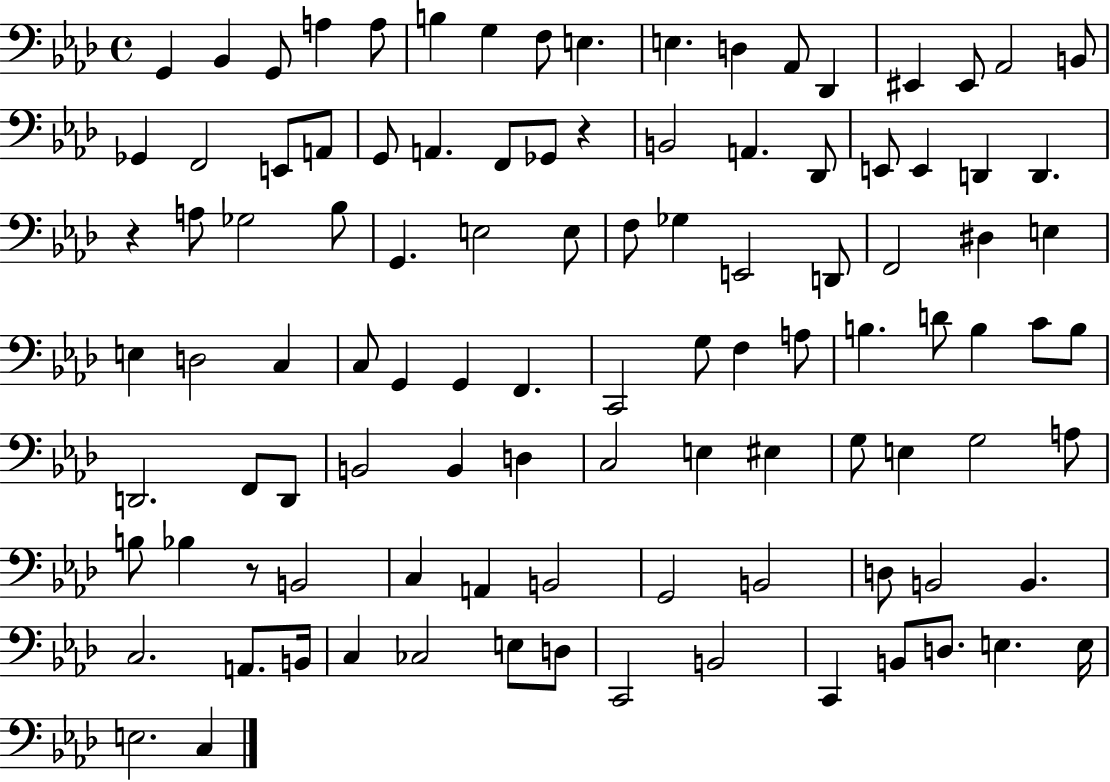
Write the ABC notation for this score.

X:1
T:
M:C
L:1/8
K:Ab clef=bass
G,,2 B,,2 G,, =A,2 =A, | =B,2 G,2 F, =E,3 | =E,3 =D,2 A,, _D,,2 | ^E,,2 ^E,, A,,4 =B,, |
_G,,2 F,,4 =E,, =A,, | G,, =A,,3 F,, _G,, z2 | =B,,4 =A,,3 D,, | =E,, =E,,2 =D,,2 =D,,3 |
z2 =A, _G,4 B, | G,,3 =E,4 =E, | F, _G,2 =E,,4 =D,, | F,,4 ^D,2 =E,2 |
=E,2 =D,4 C,2 | C, G,,2 G,,2 F,,3 | C,,4 G, F,2 =A, | =B,3 =D =B,2 C =B, |
=D,,6 F,, =D,, | =B,,4 =B,,2 =D,2 | C,4 =E,2 ^E,2 | G, =E,2 G,4 =A, |
=B, _B,2 z =B,,4 | C,2 =A,,2 =B,,4 | G,,4 =B,,4 | =D, =B,,4 =B,,3 |
C,6 =A,,3/2 =B,,/2 | C,2 _C,4 =E, =D, | C,,4 =B,,4 | C,,2 =B,, =D,3/2 =E,3 =E,/2 |
=E,6 C,2 |]